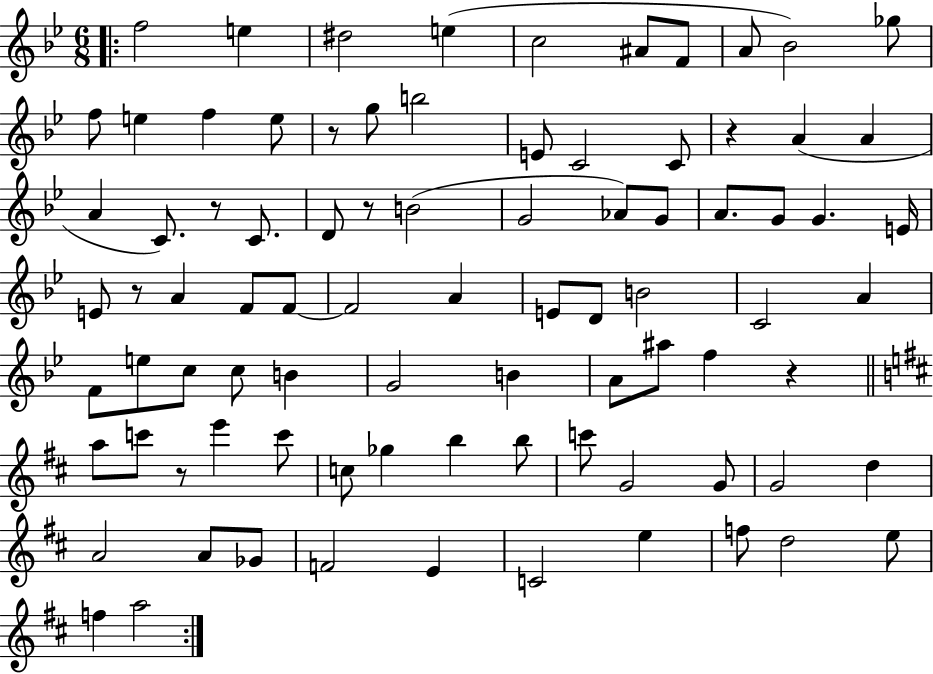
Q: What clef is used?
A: treble